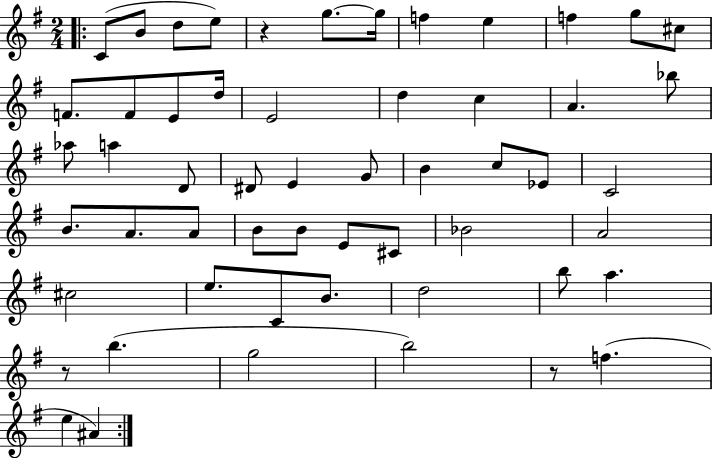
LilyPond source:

{
  \clef treble
  \numericTimeSignature
  \time 2/4
  \key g \major
  \repeat volta 2 { \bar ".|:" c'8( b'8 d''8 e''8) | r4 g''8.~ g''16 | f''4 e''4 | f''4 g''8 cis''8 | \break f'8. f'8 e'8 d''16 | e'2 | d''4 c''4 | a'4. bes''8 | \break aes''8 a''4 d'8 | dis'8 e'4 g'8 | b'4 c''8 ees'8 | c'2 | \break b'8. a'8. a'8 | b'8 b'8 e'8 cis'8 | bes'2 | a'2 | \break cis''2 | e''8. c'8 b'8. | d''2 | b''8 a''4. | \break r8 b''4.( | g''2 | b''2) | r8 f''4.( | \break e''4 ais'4) | }
}